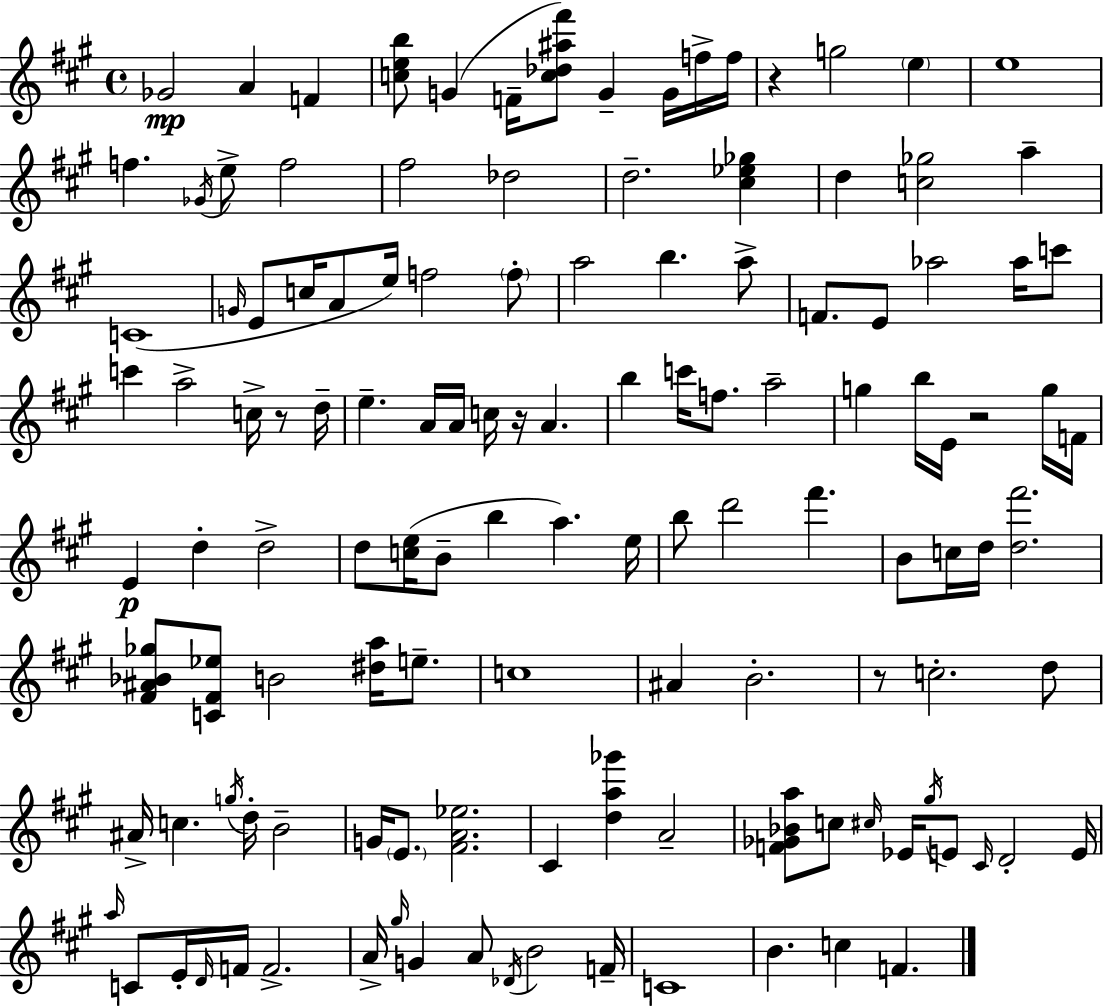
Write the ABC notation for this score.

X:1
T:
M:C
L:1/8
K:A
!mp!_G4 A2 =F2 | [=ceb] (=G2 !tenuto!=F/2 [=c_d^a^f']) !tenuto!=G2 =G/2 !accent!=f/2 =f/2 | z2 =g4 e2 | e8 |
=f3 {/_G/2} !accent!e =f4 | f4 _d4 | !tenuto!d6 [c_e_g]2 | d2 [=c_g]4 !tenuto!a2 |
(=C8 | {=G/2} E =c/2 A e/2) =f4 .=f | a4 b3 !accent!a | =F3/2 E _a4 _a/2 =c' |
=c'2 !accent!a4 !accent!=c/2 z !tenuto!d/2 | !tenuto!e3 A/2 A/2 =c/2 z/2 A3 | b2 =c'/2 =f3/2 !tenuto!a4 | =g2 b/2 E/2 z4 =g/2 =F/2 |
!p!E2 .d2 !accent!d4 | d ([=ce]/2 !tenuto!B b2 a3) e/2 | b d'4 f'3 | B =c/2 d/2 [df']6 |
[F^A_B_g] [=CF_e] =B4 [^d=a]/2 !tenuto!=e3/2 | =c8 | ^A2 .B6 | z .=c6 d |
!accent!^A/2 =c3 {/=g/2} .d/2 !tenuto!B4 | =G/2 E3/2 [FA_e]6 | C2 [da_g']2 !tenuto!A4 | [=F_G_Ba] =c {^c/2} _E/2 {/^g/2} =E {^C/2} .D4 =E/2 |
{a/2} =C .E/2 {D/2} =F/2 !accent!=F6 | !accent!A/2 {g/2} =G2 A {/_D/2} B4 !tenuto!=F/2 | =C8 | B3 =c2 =F3 |]